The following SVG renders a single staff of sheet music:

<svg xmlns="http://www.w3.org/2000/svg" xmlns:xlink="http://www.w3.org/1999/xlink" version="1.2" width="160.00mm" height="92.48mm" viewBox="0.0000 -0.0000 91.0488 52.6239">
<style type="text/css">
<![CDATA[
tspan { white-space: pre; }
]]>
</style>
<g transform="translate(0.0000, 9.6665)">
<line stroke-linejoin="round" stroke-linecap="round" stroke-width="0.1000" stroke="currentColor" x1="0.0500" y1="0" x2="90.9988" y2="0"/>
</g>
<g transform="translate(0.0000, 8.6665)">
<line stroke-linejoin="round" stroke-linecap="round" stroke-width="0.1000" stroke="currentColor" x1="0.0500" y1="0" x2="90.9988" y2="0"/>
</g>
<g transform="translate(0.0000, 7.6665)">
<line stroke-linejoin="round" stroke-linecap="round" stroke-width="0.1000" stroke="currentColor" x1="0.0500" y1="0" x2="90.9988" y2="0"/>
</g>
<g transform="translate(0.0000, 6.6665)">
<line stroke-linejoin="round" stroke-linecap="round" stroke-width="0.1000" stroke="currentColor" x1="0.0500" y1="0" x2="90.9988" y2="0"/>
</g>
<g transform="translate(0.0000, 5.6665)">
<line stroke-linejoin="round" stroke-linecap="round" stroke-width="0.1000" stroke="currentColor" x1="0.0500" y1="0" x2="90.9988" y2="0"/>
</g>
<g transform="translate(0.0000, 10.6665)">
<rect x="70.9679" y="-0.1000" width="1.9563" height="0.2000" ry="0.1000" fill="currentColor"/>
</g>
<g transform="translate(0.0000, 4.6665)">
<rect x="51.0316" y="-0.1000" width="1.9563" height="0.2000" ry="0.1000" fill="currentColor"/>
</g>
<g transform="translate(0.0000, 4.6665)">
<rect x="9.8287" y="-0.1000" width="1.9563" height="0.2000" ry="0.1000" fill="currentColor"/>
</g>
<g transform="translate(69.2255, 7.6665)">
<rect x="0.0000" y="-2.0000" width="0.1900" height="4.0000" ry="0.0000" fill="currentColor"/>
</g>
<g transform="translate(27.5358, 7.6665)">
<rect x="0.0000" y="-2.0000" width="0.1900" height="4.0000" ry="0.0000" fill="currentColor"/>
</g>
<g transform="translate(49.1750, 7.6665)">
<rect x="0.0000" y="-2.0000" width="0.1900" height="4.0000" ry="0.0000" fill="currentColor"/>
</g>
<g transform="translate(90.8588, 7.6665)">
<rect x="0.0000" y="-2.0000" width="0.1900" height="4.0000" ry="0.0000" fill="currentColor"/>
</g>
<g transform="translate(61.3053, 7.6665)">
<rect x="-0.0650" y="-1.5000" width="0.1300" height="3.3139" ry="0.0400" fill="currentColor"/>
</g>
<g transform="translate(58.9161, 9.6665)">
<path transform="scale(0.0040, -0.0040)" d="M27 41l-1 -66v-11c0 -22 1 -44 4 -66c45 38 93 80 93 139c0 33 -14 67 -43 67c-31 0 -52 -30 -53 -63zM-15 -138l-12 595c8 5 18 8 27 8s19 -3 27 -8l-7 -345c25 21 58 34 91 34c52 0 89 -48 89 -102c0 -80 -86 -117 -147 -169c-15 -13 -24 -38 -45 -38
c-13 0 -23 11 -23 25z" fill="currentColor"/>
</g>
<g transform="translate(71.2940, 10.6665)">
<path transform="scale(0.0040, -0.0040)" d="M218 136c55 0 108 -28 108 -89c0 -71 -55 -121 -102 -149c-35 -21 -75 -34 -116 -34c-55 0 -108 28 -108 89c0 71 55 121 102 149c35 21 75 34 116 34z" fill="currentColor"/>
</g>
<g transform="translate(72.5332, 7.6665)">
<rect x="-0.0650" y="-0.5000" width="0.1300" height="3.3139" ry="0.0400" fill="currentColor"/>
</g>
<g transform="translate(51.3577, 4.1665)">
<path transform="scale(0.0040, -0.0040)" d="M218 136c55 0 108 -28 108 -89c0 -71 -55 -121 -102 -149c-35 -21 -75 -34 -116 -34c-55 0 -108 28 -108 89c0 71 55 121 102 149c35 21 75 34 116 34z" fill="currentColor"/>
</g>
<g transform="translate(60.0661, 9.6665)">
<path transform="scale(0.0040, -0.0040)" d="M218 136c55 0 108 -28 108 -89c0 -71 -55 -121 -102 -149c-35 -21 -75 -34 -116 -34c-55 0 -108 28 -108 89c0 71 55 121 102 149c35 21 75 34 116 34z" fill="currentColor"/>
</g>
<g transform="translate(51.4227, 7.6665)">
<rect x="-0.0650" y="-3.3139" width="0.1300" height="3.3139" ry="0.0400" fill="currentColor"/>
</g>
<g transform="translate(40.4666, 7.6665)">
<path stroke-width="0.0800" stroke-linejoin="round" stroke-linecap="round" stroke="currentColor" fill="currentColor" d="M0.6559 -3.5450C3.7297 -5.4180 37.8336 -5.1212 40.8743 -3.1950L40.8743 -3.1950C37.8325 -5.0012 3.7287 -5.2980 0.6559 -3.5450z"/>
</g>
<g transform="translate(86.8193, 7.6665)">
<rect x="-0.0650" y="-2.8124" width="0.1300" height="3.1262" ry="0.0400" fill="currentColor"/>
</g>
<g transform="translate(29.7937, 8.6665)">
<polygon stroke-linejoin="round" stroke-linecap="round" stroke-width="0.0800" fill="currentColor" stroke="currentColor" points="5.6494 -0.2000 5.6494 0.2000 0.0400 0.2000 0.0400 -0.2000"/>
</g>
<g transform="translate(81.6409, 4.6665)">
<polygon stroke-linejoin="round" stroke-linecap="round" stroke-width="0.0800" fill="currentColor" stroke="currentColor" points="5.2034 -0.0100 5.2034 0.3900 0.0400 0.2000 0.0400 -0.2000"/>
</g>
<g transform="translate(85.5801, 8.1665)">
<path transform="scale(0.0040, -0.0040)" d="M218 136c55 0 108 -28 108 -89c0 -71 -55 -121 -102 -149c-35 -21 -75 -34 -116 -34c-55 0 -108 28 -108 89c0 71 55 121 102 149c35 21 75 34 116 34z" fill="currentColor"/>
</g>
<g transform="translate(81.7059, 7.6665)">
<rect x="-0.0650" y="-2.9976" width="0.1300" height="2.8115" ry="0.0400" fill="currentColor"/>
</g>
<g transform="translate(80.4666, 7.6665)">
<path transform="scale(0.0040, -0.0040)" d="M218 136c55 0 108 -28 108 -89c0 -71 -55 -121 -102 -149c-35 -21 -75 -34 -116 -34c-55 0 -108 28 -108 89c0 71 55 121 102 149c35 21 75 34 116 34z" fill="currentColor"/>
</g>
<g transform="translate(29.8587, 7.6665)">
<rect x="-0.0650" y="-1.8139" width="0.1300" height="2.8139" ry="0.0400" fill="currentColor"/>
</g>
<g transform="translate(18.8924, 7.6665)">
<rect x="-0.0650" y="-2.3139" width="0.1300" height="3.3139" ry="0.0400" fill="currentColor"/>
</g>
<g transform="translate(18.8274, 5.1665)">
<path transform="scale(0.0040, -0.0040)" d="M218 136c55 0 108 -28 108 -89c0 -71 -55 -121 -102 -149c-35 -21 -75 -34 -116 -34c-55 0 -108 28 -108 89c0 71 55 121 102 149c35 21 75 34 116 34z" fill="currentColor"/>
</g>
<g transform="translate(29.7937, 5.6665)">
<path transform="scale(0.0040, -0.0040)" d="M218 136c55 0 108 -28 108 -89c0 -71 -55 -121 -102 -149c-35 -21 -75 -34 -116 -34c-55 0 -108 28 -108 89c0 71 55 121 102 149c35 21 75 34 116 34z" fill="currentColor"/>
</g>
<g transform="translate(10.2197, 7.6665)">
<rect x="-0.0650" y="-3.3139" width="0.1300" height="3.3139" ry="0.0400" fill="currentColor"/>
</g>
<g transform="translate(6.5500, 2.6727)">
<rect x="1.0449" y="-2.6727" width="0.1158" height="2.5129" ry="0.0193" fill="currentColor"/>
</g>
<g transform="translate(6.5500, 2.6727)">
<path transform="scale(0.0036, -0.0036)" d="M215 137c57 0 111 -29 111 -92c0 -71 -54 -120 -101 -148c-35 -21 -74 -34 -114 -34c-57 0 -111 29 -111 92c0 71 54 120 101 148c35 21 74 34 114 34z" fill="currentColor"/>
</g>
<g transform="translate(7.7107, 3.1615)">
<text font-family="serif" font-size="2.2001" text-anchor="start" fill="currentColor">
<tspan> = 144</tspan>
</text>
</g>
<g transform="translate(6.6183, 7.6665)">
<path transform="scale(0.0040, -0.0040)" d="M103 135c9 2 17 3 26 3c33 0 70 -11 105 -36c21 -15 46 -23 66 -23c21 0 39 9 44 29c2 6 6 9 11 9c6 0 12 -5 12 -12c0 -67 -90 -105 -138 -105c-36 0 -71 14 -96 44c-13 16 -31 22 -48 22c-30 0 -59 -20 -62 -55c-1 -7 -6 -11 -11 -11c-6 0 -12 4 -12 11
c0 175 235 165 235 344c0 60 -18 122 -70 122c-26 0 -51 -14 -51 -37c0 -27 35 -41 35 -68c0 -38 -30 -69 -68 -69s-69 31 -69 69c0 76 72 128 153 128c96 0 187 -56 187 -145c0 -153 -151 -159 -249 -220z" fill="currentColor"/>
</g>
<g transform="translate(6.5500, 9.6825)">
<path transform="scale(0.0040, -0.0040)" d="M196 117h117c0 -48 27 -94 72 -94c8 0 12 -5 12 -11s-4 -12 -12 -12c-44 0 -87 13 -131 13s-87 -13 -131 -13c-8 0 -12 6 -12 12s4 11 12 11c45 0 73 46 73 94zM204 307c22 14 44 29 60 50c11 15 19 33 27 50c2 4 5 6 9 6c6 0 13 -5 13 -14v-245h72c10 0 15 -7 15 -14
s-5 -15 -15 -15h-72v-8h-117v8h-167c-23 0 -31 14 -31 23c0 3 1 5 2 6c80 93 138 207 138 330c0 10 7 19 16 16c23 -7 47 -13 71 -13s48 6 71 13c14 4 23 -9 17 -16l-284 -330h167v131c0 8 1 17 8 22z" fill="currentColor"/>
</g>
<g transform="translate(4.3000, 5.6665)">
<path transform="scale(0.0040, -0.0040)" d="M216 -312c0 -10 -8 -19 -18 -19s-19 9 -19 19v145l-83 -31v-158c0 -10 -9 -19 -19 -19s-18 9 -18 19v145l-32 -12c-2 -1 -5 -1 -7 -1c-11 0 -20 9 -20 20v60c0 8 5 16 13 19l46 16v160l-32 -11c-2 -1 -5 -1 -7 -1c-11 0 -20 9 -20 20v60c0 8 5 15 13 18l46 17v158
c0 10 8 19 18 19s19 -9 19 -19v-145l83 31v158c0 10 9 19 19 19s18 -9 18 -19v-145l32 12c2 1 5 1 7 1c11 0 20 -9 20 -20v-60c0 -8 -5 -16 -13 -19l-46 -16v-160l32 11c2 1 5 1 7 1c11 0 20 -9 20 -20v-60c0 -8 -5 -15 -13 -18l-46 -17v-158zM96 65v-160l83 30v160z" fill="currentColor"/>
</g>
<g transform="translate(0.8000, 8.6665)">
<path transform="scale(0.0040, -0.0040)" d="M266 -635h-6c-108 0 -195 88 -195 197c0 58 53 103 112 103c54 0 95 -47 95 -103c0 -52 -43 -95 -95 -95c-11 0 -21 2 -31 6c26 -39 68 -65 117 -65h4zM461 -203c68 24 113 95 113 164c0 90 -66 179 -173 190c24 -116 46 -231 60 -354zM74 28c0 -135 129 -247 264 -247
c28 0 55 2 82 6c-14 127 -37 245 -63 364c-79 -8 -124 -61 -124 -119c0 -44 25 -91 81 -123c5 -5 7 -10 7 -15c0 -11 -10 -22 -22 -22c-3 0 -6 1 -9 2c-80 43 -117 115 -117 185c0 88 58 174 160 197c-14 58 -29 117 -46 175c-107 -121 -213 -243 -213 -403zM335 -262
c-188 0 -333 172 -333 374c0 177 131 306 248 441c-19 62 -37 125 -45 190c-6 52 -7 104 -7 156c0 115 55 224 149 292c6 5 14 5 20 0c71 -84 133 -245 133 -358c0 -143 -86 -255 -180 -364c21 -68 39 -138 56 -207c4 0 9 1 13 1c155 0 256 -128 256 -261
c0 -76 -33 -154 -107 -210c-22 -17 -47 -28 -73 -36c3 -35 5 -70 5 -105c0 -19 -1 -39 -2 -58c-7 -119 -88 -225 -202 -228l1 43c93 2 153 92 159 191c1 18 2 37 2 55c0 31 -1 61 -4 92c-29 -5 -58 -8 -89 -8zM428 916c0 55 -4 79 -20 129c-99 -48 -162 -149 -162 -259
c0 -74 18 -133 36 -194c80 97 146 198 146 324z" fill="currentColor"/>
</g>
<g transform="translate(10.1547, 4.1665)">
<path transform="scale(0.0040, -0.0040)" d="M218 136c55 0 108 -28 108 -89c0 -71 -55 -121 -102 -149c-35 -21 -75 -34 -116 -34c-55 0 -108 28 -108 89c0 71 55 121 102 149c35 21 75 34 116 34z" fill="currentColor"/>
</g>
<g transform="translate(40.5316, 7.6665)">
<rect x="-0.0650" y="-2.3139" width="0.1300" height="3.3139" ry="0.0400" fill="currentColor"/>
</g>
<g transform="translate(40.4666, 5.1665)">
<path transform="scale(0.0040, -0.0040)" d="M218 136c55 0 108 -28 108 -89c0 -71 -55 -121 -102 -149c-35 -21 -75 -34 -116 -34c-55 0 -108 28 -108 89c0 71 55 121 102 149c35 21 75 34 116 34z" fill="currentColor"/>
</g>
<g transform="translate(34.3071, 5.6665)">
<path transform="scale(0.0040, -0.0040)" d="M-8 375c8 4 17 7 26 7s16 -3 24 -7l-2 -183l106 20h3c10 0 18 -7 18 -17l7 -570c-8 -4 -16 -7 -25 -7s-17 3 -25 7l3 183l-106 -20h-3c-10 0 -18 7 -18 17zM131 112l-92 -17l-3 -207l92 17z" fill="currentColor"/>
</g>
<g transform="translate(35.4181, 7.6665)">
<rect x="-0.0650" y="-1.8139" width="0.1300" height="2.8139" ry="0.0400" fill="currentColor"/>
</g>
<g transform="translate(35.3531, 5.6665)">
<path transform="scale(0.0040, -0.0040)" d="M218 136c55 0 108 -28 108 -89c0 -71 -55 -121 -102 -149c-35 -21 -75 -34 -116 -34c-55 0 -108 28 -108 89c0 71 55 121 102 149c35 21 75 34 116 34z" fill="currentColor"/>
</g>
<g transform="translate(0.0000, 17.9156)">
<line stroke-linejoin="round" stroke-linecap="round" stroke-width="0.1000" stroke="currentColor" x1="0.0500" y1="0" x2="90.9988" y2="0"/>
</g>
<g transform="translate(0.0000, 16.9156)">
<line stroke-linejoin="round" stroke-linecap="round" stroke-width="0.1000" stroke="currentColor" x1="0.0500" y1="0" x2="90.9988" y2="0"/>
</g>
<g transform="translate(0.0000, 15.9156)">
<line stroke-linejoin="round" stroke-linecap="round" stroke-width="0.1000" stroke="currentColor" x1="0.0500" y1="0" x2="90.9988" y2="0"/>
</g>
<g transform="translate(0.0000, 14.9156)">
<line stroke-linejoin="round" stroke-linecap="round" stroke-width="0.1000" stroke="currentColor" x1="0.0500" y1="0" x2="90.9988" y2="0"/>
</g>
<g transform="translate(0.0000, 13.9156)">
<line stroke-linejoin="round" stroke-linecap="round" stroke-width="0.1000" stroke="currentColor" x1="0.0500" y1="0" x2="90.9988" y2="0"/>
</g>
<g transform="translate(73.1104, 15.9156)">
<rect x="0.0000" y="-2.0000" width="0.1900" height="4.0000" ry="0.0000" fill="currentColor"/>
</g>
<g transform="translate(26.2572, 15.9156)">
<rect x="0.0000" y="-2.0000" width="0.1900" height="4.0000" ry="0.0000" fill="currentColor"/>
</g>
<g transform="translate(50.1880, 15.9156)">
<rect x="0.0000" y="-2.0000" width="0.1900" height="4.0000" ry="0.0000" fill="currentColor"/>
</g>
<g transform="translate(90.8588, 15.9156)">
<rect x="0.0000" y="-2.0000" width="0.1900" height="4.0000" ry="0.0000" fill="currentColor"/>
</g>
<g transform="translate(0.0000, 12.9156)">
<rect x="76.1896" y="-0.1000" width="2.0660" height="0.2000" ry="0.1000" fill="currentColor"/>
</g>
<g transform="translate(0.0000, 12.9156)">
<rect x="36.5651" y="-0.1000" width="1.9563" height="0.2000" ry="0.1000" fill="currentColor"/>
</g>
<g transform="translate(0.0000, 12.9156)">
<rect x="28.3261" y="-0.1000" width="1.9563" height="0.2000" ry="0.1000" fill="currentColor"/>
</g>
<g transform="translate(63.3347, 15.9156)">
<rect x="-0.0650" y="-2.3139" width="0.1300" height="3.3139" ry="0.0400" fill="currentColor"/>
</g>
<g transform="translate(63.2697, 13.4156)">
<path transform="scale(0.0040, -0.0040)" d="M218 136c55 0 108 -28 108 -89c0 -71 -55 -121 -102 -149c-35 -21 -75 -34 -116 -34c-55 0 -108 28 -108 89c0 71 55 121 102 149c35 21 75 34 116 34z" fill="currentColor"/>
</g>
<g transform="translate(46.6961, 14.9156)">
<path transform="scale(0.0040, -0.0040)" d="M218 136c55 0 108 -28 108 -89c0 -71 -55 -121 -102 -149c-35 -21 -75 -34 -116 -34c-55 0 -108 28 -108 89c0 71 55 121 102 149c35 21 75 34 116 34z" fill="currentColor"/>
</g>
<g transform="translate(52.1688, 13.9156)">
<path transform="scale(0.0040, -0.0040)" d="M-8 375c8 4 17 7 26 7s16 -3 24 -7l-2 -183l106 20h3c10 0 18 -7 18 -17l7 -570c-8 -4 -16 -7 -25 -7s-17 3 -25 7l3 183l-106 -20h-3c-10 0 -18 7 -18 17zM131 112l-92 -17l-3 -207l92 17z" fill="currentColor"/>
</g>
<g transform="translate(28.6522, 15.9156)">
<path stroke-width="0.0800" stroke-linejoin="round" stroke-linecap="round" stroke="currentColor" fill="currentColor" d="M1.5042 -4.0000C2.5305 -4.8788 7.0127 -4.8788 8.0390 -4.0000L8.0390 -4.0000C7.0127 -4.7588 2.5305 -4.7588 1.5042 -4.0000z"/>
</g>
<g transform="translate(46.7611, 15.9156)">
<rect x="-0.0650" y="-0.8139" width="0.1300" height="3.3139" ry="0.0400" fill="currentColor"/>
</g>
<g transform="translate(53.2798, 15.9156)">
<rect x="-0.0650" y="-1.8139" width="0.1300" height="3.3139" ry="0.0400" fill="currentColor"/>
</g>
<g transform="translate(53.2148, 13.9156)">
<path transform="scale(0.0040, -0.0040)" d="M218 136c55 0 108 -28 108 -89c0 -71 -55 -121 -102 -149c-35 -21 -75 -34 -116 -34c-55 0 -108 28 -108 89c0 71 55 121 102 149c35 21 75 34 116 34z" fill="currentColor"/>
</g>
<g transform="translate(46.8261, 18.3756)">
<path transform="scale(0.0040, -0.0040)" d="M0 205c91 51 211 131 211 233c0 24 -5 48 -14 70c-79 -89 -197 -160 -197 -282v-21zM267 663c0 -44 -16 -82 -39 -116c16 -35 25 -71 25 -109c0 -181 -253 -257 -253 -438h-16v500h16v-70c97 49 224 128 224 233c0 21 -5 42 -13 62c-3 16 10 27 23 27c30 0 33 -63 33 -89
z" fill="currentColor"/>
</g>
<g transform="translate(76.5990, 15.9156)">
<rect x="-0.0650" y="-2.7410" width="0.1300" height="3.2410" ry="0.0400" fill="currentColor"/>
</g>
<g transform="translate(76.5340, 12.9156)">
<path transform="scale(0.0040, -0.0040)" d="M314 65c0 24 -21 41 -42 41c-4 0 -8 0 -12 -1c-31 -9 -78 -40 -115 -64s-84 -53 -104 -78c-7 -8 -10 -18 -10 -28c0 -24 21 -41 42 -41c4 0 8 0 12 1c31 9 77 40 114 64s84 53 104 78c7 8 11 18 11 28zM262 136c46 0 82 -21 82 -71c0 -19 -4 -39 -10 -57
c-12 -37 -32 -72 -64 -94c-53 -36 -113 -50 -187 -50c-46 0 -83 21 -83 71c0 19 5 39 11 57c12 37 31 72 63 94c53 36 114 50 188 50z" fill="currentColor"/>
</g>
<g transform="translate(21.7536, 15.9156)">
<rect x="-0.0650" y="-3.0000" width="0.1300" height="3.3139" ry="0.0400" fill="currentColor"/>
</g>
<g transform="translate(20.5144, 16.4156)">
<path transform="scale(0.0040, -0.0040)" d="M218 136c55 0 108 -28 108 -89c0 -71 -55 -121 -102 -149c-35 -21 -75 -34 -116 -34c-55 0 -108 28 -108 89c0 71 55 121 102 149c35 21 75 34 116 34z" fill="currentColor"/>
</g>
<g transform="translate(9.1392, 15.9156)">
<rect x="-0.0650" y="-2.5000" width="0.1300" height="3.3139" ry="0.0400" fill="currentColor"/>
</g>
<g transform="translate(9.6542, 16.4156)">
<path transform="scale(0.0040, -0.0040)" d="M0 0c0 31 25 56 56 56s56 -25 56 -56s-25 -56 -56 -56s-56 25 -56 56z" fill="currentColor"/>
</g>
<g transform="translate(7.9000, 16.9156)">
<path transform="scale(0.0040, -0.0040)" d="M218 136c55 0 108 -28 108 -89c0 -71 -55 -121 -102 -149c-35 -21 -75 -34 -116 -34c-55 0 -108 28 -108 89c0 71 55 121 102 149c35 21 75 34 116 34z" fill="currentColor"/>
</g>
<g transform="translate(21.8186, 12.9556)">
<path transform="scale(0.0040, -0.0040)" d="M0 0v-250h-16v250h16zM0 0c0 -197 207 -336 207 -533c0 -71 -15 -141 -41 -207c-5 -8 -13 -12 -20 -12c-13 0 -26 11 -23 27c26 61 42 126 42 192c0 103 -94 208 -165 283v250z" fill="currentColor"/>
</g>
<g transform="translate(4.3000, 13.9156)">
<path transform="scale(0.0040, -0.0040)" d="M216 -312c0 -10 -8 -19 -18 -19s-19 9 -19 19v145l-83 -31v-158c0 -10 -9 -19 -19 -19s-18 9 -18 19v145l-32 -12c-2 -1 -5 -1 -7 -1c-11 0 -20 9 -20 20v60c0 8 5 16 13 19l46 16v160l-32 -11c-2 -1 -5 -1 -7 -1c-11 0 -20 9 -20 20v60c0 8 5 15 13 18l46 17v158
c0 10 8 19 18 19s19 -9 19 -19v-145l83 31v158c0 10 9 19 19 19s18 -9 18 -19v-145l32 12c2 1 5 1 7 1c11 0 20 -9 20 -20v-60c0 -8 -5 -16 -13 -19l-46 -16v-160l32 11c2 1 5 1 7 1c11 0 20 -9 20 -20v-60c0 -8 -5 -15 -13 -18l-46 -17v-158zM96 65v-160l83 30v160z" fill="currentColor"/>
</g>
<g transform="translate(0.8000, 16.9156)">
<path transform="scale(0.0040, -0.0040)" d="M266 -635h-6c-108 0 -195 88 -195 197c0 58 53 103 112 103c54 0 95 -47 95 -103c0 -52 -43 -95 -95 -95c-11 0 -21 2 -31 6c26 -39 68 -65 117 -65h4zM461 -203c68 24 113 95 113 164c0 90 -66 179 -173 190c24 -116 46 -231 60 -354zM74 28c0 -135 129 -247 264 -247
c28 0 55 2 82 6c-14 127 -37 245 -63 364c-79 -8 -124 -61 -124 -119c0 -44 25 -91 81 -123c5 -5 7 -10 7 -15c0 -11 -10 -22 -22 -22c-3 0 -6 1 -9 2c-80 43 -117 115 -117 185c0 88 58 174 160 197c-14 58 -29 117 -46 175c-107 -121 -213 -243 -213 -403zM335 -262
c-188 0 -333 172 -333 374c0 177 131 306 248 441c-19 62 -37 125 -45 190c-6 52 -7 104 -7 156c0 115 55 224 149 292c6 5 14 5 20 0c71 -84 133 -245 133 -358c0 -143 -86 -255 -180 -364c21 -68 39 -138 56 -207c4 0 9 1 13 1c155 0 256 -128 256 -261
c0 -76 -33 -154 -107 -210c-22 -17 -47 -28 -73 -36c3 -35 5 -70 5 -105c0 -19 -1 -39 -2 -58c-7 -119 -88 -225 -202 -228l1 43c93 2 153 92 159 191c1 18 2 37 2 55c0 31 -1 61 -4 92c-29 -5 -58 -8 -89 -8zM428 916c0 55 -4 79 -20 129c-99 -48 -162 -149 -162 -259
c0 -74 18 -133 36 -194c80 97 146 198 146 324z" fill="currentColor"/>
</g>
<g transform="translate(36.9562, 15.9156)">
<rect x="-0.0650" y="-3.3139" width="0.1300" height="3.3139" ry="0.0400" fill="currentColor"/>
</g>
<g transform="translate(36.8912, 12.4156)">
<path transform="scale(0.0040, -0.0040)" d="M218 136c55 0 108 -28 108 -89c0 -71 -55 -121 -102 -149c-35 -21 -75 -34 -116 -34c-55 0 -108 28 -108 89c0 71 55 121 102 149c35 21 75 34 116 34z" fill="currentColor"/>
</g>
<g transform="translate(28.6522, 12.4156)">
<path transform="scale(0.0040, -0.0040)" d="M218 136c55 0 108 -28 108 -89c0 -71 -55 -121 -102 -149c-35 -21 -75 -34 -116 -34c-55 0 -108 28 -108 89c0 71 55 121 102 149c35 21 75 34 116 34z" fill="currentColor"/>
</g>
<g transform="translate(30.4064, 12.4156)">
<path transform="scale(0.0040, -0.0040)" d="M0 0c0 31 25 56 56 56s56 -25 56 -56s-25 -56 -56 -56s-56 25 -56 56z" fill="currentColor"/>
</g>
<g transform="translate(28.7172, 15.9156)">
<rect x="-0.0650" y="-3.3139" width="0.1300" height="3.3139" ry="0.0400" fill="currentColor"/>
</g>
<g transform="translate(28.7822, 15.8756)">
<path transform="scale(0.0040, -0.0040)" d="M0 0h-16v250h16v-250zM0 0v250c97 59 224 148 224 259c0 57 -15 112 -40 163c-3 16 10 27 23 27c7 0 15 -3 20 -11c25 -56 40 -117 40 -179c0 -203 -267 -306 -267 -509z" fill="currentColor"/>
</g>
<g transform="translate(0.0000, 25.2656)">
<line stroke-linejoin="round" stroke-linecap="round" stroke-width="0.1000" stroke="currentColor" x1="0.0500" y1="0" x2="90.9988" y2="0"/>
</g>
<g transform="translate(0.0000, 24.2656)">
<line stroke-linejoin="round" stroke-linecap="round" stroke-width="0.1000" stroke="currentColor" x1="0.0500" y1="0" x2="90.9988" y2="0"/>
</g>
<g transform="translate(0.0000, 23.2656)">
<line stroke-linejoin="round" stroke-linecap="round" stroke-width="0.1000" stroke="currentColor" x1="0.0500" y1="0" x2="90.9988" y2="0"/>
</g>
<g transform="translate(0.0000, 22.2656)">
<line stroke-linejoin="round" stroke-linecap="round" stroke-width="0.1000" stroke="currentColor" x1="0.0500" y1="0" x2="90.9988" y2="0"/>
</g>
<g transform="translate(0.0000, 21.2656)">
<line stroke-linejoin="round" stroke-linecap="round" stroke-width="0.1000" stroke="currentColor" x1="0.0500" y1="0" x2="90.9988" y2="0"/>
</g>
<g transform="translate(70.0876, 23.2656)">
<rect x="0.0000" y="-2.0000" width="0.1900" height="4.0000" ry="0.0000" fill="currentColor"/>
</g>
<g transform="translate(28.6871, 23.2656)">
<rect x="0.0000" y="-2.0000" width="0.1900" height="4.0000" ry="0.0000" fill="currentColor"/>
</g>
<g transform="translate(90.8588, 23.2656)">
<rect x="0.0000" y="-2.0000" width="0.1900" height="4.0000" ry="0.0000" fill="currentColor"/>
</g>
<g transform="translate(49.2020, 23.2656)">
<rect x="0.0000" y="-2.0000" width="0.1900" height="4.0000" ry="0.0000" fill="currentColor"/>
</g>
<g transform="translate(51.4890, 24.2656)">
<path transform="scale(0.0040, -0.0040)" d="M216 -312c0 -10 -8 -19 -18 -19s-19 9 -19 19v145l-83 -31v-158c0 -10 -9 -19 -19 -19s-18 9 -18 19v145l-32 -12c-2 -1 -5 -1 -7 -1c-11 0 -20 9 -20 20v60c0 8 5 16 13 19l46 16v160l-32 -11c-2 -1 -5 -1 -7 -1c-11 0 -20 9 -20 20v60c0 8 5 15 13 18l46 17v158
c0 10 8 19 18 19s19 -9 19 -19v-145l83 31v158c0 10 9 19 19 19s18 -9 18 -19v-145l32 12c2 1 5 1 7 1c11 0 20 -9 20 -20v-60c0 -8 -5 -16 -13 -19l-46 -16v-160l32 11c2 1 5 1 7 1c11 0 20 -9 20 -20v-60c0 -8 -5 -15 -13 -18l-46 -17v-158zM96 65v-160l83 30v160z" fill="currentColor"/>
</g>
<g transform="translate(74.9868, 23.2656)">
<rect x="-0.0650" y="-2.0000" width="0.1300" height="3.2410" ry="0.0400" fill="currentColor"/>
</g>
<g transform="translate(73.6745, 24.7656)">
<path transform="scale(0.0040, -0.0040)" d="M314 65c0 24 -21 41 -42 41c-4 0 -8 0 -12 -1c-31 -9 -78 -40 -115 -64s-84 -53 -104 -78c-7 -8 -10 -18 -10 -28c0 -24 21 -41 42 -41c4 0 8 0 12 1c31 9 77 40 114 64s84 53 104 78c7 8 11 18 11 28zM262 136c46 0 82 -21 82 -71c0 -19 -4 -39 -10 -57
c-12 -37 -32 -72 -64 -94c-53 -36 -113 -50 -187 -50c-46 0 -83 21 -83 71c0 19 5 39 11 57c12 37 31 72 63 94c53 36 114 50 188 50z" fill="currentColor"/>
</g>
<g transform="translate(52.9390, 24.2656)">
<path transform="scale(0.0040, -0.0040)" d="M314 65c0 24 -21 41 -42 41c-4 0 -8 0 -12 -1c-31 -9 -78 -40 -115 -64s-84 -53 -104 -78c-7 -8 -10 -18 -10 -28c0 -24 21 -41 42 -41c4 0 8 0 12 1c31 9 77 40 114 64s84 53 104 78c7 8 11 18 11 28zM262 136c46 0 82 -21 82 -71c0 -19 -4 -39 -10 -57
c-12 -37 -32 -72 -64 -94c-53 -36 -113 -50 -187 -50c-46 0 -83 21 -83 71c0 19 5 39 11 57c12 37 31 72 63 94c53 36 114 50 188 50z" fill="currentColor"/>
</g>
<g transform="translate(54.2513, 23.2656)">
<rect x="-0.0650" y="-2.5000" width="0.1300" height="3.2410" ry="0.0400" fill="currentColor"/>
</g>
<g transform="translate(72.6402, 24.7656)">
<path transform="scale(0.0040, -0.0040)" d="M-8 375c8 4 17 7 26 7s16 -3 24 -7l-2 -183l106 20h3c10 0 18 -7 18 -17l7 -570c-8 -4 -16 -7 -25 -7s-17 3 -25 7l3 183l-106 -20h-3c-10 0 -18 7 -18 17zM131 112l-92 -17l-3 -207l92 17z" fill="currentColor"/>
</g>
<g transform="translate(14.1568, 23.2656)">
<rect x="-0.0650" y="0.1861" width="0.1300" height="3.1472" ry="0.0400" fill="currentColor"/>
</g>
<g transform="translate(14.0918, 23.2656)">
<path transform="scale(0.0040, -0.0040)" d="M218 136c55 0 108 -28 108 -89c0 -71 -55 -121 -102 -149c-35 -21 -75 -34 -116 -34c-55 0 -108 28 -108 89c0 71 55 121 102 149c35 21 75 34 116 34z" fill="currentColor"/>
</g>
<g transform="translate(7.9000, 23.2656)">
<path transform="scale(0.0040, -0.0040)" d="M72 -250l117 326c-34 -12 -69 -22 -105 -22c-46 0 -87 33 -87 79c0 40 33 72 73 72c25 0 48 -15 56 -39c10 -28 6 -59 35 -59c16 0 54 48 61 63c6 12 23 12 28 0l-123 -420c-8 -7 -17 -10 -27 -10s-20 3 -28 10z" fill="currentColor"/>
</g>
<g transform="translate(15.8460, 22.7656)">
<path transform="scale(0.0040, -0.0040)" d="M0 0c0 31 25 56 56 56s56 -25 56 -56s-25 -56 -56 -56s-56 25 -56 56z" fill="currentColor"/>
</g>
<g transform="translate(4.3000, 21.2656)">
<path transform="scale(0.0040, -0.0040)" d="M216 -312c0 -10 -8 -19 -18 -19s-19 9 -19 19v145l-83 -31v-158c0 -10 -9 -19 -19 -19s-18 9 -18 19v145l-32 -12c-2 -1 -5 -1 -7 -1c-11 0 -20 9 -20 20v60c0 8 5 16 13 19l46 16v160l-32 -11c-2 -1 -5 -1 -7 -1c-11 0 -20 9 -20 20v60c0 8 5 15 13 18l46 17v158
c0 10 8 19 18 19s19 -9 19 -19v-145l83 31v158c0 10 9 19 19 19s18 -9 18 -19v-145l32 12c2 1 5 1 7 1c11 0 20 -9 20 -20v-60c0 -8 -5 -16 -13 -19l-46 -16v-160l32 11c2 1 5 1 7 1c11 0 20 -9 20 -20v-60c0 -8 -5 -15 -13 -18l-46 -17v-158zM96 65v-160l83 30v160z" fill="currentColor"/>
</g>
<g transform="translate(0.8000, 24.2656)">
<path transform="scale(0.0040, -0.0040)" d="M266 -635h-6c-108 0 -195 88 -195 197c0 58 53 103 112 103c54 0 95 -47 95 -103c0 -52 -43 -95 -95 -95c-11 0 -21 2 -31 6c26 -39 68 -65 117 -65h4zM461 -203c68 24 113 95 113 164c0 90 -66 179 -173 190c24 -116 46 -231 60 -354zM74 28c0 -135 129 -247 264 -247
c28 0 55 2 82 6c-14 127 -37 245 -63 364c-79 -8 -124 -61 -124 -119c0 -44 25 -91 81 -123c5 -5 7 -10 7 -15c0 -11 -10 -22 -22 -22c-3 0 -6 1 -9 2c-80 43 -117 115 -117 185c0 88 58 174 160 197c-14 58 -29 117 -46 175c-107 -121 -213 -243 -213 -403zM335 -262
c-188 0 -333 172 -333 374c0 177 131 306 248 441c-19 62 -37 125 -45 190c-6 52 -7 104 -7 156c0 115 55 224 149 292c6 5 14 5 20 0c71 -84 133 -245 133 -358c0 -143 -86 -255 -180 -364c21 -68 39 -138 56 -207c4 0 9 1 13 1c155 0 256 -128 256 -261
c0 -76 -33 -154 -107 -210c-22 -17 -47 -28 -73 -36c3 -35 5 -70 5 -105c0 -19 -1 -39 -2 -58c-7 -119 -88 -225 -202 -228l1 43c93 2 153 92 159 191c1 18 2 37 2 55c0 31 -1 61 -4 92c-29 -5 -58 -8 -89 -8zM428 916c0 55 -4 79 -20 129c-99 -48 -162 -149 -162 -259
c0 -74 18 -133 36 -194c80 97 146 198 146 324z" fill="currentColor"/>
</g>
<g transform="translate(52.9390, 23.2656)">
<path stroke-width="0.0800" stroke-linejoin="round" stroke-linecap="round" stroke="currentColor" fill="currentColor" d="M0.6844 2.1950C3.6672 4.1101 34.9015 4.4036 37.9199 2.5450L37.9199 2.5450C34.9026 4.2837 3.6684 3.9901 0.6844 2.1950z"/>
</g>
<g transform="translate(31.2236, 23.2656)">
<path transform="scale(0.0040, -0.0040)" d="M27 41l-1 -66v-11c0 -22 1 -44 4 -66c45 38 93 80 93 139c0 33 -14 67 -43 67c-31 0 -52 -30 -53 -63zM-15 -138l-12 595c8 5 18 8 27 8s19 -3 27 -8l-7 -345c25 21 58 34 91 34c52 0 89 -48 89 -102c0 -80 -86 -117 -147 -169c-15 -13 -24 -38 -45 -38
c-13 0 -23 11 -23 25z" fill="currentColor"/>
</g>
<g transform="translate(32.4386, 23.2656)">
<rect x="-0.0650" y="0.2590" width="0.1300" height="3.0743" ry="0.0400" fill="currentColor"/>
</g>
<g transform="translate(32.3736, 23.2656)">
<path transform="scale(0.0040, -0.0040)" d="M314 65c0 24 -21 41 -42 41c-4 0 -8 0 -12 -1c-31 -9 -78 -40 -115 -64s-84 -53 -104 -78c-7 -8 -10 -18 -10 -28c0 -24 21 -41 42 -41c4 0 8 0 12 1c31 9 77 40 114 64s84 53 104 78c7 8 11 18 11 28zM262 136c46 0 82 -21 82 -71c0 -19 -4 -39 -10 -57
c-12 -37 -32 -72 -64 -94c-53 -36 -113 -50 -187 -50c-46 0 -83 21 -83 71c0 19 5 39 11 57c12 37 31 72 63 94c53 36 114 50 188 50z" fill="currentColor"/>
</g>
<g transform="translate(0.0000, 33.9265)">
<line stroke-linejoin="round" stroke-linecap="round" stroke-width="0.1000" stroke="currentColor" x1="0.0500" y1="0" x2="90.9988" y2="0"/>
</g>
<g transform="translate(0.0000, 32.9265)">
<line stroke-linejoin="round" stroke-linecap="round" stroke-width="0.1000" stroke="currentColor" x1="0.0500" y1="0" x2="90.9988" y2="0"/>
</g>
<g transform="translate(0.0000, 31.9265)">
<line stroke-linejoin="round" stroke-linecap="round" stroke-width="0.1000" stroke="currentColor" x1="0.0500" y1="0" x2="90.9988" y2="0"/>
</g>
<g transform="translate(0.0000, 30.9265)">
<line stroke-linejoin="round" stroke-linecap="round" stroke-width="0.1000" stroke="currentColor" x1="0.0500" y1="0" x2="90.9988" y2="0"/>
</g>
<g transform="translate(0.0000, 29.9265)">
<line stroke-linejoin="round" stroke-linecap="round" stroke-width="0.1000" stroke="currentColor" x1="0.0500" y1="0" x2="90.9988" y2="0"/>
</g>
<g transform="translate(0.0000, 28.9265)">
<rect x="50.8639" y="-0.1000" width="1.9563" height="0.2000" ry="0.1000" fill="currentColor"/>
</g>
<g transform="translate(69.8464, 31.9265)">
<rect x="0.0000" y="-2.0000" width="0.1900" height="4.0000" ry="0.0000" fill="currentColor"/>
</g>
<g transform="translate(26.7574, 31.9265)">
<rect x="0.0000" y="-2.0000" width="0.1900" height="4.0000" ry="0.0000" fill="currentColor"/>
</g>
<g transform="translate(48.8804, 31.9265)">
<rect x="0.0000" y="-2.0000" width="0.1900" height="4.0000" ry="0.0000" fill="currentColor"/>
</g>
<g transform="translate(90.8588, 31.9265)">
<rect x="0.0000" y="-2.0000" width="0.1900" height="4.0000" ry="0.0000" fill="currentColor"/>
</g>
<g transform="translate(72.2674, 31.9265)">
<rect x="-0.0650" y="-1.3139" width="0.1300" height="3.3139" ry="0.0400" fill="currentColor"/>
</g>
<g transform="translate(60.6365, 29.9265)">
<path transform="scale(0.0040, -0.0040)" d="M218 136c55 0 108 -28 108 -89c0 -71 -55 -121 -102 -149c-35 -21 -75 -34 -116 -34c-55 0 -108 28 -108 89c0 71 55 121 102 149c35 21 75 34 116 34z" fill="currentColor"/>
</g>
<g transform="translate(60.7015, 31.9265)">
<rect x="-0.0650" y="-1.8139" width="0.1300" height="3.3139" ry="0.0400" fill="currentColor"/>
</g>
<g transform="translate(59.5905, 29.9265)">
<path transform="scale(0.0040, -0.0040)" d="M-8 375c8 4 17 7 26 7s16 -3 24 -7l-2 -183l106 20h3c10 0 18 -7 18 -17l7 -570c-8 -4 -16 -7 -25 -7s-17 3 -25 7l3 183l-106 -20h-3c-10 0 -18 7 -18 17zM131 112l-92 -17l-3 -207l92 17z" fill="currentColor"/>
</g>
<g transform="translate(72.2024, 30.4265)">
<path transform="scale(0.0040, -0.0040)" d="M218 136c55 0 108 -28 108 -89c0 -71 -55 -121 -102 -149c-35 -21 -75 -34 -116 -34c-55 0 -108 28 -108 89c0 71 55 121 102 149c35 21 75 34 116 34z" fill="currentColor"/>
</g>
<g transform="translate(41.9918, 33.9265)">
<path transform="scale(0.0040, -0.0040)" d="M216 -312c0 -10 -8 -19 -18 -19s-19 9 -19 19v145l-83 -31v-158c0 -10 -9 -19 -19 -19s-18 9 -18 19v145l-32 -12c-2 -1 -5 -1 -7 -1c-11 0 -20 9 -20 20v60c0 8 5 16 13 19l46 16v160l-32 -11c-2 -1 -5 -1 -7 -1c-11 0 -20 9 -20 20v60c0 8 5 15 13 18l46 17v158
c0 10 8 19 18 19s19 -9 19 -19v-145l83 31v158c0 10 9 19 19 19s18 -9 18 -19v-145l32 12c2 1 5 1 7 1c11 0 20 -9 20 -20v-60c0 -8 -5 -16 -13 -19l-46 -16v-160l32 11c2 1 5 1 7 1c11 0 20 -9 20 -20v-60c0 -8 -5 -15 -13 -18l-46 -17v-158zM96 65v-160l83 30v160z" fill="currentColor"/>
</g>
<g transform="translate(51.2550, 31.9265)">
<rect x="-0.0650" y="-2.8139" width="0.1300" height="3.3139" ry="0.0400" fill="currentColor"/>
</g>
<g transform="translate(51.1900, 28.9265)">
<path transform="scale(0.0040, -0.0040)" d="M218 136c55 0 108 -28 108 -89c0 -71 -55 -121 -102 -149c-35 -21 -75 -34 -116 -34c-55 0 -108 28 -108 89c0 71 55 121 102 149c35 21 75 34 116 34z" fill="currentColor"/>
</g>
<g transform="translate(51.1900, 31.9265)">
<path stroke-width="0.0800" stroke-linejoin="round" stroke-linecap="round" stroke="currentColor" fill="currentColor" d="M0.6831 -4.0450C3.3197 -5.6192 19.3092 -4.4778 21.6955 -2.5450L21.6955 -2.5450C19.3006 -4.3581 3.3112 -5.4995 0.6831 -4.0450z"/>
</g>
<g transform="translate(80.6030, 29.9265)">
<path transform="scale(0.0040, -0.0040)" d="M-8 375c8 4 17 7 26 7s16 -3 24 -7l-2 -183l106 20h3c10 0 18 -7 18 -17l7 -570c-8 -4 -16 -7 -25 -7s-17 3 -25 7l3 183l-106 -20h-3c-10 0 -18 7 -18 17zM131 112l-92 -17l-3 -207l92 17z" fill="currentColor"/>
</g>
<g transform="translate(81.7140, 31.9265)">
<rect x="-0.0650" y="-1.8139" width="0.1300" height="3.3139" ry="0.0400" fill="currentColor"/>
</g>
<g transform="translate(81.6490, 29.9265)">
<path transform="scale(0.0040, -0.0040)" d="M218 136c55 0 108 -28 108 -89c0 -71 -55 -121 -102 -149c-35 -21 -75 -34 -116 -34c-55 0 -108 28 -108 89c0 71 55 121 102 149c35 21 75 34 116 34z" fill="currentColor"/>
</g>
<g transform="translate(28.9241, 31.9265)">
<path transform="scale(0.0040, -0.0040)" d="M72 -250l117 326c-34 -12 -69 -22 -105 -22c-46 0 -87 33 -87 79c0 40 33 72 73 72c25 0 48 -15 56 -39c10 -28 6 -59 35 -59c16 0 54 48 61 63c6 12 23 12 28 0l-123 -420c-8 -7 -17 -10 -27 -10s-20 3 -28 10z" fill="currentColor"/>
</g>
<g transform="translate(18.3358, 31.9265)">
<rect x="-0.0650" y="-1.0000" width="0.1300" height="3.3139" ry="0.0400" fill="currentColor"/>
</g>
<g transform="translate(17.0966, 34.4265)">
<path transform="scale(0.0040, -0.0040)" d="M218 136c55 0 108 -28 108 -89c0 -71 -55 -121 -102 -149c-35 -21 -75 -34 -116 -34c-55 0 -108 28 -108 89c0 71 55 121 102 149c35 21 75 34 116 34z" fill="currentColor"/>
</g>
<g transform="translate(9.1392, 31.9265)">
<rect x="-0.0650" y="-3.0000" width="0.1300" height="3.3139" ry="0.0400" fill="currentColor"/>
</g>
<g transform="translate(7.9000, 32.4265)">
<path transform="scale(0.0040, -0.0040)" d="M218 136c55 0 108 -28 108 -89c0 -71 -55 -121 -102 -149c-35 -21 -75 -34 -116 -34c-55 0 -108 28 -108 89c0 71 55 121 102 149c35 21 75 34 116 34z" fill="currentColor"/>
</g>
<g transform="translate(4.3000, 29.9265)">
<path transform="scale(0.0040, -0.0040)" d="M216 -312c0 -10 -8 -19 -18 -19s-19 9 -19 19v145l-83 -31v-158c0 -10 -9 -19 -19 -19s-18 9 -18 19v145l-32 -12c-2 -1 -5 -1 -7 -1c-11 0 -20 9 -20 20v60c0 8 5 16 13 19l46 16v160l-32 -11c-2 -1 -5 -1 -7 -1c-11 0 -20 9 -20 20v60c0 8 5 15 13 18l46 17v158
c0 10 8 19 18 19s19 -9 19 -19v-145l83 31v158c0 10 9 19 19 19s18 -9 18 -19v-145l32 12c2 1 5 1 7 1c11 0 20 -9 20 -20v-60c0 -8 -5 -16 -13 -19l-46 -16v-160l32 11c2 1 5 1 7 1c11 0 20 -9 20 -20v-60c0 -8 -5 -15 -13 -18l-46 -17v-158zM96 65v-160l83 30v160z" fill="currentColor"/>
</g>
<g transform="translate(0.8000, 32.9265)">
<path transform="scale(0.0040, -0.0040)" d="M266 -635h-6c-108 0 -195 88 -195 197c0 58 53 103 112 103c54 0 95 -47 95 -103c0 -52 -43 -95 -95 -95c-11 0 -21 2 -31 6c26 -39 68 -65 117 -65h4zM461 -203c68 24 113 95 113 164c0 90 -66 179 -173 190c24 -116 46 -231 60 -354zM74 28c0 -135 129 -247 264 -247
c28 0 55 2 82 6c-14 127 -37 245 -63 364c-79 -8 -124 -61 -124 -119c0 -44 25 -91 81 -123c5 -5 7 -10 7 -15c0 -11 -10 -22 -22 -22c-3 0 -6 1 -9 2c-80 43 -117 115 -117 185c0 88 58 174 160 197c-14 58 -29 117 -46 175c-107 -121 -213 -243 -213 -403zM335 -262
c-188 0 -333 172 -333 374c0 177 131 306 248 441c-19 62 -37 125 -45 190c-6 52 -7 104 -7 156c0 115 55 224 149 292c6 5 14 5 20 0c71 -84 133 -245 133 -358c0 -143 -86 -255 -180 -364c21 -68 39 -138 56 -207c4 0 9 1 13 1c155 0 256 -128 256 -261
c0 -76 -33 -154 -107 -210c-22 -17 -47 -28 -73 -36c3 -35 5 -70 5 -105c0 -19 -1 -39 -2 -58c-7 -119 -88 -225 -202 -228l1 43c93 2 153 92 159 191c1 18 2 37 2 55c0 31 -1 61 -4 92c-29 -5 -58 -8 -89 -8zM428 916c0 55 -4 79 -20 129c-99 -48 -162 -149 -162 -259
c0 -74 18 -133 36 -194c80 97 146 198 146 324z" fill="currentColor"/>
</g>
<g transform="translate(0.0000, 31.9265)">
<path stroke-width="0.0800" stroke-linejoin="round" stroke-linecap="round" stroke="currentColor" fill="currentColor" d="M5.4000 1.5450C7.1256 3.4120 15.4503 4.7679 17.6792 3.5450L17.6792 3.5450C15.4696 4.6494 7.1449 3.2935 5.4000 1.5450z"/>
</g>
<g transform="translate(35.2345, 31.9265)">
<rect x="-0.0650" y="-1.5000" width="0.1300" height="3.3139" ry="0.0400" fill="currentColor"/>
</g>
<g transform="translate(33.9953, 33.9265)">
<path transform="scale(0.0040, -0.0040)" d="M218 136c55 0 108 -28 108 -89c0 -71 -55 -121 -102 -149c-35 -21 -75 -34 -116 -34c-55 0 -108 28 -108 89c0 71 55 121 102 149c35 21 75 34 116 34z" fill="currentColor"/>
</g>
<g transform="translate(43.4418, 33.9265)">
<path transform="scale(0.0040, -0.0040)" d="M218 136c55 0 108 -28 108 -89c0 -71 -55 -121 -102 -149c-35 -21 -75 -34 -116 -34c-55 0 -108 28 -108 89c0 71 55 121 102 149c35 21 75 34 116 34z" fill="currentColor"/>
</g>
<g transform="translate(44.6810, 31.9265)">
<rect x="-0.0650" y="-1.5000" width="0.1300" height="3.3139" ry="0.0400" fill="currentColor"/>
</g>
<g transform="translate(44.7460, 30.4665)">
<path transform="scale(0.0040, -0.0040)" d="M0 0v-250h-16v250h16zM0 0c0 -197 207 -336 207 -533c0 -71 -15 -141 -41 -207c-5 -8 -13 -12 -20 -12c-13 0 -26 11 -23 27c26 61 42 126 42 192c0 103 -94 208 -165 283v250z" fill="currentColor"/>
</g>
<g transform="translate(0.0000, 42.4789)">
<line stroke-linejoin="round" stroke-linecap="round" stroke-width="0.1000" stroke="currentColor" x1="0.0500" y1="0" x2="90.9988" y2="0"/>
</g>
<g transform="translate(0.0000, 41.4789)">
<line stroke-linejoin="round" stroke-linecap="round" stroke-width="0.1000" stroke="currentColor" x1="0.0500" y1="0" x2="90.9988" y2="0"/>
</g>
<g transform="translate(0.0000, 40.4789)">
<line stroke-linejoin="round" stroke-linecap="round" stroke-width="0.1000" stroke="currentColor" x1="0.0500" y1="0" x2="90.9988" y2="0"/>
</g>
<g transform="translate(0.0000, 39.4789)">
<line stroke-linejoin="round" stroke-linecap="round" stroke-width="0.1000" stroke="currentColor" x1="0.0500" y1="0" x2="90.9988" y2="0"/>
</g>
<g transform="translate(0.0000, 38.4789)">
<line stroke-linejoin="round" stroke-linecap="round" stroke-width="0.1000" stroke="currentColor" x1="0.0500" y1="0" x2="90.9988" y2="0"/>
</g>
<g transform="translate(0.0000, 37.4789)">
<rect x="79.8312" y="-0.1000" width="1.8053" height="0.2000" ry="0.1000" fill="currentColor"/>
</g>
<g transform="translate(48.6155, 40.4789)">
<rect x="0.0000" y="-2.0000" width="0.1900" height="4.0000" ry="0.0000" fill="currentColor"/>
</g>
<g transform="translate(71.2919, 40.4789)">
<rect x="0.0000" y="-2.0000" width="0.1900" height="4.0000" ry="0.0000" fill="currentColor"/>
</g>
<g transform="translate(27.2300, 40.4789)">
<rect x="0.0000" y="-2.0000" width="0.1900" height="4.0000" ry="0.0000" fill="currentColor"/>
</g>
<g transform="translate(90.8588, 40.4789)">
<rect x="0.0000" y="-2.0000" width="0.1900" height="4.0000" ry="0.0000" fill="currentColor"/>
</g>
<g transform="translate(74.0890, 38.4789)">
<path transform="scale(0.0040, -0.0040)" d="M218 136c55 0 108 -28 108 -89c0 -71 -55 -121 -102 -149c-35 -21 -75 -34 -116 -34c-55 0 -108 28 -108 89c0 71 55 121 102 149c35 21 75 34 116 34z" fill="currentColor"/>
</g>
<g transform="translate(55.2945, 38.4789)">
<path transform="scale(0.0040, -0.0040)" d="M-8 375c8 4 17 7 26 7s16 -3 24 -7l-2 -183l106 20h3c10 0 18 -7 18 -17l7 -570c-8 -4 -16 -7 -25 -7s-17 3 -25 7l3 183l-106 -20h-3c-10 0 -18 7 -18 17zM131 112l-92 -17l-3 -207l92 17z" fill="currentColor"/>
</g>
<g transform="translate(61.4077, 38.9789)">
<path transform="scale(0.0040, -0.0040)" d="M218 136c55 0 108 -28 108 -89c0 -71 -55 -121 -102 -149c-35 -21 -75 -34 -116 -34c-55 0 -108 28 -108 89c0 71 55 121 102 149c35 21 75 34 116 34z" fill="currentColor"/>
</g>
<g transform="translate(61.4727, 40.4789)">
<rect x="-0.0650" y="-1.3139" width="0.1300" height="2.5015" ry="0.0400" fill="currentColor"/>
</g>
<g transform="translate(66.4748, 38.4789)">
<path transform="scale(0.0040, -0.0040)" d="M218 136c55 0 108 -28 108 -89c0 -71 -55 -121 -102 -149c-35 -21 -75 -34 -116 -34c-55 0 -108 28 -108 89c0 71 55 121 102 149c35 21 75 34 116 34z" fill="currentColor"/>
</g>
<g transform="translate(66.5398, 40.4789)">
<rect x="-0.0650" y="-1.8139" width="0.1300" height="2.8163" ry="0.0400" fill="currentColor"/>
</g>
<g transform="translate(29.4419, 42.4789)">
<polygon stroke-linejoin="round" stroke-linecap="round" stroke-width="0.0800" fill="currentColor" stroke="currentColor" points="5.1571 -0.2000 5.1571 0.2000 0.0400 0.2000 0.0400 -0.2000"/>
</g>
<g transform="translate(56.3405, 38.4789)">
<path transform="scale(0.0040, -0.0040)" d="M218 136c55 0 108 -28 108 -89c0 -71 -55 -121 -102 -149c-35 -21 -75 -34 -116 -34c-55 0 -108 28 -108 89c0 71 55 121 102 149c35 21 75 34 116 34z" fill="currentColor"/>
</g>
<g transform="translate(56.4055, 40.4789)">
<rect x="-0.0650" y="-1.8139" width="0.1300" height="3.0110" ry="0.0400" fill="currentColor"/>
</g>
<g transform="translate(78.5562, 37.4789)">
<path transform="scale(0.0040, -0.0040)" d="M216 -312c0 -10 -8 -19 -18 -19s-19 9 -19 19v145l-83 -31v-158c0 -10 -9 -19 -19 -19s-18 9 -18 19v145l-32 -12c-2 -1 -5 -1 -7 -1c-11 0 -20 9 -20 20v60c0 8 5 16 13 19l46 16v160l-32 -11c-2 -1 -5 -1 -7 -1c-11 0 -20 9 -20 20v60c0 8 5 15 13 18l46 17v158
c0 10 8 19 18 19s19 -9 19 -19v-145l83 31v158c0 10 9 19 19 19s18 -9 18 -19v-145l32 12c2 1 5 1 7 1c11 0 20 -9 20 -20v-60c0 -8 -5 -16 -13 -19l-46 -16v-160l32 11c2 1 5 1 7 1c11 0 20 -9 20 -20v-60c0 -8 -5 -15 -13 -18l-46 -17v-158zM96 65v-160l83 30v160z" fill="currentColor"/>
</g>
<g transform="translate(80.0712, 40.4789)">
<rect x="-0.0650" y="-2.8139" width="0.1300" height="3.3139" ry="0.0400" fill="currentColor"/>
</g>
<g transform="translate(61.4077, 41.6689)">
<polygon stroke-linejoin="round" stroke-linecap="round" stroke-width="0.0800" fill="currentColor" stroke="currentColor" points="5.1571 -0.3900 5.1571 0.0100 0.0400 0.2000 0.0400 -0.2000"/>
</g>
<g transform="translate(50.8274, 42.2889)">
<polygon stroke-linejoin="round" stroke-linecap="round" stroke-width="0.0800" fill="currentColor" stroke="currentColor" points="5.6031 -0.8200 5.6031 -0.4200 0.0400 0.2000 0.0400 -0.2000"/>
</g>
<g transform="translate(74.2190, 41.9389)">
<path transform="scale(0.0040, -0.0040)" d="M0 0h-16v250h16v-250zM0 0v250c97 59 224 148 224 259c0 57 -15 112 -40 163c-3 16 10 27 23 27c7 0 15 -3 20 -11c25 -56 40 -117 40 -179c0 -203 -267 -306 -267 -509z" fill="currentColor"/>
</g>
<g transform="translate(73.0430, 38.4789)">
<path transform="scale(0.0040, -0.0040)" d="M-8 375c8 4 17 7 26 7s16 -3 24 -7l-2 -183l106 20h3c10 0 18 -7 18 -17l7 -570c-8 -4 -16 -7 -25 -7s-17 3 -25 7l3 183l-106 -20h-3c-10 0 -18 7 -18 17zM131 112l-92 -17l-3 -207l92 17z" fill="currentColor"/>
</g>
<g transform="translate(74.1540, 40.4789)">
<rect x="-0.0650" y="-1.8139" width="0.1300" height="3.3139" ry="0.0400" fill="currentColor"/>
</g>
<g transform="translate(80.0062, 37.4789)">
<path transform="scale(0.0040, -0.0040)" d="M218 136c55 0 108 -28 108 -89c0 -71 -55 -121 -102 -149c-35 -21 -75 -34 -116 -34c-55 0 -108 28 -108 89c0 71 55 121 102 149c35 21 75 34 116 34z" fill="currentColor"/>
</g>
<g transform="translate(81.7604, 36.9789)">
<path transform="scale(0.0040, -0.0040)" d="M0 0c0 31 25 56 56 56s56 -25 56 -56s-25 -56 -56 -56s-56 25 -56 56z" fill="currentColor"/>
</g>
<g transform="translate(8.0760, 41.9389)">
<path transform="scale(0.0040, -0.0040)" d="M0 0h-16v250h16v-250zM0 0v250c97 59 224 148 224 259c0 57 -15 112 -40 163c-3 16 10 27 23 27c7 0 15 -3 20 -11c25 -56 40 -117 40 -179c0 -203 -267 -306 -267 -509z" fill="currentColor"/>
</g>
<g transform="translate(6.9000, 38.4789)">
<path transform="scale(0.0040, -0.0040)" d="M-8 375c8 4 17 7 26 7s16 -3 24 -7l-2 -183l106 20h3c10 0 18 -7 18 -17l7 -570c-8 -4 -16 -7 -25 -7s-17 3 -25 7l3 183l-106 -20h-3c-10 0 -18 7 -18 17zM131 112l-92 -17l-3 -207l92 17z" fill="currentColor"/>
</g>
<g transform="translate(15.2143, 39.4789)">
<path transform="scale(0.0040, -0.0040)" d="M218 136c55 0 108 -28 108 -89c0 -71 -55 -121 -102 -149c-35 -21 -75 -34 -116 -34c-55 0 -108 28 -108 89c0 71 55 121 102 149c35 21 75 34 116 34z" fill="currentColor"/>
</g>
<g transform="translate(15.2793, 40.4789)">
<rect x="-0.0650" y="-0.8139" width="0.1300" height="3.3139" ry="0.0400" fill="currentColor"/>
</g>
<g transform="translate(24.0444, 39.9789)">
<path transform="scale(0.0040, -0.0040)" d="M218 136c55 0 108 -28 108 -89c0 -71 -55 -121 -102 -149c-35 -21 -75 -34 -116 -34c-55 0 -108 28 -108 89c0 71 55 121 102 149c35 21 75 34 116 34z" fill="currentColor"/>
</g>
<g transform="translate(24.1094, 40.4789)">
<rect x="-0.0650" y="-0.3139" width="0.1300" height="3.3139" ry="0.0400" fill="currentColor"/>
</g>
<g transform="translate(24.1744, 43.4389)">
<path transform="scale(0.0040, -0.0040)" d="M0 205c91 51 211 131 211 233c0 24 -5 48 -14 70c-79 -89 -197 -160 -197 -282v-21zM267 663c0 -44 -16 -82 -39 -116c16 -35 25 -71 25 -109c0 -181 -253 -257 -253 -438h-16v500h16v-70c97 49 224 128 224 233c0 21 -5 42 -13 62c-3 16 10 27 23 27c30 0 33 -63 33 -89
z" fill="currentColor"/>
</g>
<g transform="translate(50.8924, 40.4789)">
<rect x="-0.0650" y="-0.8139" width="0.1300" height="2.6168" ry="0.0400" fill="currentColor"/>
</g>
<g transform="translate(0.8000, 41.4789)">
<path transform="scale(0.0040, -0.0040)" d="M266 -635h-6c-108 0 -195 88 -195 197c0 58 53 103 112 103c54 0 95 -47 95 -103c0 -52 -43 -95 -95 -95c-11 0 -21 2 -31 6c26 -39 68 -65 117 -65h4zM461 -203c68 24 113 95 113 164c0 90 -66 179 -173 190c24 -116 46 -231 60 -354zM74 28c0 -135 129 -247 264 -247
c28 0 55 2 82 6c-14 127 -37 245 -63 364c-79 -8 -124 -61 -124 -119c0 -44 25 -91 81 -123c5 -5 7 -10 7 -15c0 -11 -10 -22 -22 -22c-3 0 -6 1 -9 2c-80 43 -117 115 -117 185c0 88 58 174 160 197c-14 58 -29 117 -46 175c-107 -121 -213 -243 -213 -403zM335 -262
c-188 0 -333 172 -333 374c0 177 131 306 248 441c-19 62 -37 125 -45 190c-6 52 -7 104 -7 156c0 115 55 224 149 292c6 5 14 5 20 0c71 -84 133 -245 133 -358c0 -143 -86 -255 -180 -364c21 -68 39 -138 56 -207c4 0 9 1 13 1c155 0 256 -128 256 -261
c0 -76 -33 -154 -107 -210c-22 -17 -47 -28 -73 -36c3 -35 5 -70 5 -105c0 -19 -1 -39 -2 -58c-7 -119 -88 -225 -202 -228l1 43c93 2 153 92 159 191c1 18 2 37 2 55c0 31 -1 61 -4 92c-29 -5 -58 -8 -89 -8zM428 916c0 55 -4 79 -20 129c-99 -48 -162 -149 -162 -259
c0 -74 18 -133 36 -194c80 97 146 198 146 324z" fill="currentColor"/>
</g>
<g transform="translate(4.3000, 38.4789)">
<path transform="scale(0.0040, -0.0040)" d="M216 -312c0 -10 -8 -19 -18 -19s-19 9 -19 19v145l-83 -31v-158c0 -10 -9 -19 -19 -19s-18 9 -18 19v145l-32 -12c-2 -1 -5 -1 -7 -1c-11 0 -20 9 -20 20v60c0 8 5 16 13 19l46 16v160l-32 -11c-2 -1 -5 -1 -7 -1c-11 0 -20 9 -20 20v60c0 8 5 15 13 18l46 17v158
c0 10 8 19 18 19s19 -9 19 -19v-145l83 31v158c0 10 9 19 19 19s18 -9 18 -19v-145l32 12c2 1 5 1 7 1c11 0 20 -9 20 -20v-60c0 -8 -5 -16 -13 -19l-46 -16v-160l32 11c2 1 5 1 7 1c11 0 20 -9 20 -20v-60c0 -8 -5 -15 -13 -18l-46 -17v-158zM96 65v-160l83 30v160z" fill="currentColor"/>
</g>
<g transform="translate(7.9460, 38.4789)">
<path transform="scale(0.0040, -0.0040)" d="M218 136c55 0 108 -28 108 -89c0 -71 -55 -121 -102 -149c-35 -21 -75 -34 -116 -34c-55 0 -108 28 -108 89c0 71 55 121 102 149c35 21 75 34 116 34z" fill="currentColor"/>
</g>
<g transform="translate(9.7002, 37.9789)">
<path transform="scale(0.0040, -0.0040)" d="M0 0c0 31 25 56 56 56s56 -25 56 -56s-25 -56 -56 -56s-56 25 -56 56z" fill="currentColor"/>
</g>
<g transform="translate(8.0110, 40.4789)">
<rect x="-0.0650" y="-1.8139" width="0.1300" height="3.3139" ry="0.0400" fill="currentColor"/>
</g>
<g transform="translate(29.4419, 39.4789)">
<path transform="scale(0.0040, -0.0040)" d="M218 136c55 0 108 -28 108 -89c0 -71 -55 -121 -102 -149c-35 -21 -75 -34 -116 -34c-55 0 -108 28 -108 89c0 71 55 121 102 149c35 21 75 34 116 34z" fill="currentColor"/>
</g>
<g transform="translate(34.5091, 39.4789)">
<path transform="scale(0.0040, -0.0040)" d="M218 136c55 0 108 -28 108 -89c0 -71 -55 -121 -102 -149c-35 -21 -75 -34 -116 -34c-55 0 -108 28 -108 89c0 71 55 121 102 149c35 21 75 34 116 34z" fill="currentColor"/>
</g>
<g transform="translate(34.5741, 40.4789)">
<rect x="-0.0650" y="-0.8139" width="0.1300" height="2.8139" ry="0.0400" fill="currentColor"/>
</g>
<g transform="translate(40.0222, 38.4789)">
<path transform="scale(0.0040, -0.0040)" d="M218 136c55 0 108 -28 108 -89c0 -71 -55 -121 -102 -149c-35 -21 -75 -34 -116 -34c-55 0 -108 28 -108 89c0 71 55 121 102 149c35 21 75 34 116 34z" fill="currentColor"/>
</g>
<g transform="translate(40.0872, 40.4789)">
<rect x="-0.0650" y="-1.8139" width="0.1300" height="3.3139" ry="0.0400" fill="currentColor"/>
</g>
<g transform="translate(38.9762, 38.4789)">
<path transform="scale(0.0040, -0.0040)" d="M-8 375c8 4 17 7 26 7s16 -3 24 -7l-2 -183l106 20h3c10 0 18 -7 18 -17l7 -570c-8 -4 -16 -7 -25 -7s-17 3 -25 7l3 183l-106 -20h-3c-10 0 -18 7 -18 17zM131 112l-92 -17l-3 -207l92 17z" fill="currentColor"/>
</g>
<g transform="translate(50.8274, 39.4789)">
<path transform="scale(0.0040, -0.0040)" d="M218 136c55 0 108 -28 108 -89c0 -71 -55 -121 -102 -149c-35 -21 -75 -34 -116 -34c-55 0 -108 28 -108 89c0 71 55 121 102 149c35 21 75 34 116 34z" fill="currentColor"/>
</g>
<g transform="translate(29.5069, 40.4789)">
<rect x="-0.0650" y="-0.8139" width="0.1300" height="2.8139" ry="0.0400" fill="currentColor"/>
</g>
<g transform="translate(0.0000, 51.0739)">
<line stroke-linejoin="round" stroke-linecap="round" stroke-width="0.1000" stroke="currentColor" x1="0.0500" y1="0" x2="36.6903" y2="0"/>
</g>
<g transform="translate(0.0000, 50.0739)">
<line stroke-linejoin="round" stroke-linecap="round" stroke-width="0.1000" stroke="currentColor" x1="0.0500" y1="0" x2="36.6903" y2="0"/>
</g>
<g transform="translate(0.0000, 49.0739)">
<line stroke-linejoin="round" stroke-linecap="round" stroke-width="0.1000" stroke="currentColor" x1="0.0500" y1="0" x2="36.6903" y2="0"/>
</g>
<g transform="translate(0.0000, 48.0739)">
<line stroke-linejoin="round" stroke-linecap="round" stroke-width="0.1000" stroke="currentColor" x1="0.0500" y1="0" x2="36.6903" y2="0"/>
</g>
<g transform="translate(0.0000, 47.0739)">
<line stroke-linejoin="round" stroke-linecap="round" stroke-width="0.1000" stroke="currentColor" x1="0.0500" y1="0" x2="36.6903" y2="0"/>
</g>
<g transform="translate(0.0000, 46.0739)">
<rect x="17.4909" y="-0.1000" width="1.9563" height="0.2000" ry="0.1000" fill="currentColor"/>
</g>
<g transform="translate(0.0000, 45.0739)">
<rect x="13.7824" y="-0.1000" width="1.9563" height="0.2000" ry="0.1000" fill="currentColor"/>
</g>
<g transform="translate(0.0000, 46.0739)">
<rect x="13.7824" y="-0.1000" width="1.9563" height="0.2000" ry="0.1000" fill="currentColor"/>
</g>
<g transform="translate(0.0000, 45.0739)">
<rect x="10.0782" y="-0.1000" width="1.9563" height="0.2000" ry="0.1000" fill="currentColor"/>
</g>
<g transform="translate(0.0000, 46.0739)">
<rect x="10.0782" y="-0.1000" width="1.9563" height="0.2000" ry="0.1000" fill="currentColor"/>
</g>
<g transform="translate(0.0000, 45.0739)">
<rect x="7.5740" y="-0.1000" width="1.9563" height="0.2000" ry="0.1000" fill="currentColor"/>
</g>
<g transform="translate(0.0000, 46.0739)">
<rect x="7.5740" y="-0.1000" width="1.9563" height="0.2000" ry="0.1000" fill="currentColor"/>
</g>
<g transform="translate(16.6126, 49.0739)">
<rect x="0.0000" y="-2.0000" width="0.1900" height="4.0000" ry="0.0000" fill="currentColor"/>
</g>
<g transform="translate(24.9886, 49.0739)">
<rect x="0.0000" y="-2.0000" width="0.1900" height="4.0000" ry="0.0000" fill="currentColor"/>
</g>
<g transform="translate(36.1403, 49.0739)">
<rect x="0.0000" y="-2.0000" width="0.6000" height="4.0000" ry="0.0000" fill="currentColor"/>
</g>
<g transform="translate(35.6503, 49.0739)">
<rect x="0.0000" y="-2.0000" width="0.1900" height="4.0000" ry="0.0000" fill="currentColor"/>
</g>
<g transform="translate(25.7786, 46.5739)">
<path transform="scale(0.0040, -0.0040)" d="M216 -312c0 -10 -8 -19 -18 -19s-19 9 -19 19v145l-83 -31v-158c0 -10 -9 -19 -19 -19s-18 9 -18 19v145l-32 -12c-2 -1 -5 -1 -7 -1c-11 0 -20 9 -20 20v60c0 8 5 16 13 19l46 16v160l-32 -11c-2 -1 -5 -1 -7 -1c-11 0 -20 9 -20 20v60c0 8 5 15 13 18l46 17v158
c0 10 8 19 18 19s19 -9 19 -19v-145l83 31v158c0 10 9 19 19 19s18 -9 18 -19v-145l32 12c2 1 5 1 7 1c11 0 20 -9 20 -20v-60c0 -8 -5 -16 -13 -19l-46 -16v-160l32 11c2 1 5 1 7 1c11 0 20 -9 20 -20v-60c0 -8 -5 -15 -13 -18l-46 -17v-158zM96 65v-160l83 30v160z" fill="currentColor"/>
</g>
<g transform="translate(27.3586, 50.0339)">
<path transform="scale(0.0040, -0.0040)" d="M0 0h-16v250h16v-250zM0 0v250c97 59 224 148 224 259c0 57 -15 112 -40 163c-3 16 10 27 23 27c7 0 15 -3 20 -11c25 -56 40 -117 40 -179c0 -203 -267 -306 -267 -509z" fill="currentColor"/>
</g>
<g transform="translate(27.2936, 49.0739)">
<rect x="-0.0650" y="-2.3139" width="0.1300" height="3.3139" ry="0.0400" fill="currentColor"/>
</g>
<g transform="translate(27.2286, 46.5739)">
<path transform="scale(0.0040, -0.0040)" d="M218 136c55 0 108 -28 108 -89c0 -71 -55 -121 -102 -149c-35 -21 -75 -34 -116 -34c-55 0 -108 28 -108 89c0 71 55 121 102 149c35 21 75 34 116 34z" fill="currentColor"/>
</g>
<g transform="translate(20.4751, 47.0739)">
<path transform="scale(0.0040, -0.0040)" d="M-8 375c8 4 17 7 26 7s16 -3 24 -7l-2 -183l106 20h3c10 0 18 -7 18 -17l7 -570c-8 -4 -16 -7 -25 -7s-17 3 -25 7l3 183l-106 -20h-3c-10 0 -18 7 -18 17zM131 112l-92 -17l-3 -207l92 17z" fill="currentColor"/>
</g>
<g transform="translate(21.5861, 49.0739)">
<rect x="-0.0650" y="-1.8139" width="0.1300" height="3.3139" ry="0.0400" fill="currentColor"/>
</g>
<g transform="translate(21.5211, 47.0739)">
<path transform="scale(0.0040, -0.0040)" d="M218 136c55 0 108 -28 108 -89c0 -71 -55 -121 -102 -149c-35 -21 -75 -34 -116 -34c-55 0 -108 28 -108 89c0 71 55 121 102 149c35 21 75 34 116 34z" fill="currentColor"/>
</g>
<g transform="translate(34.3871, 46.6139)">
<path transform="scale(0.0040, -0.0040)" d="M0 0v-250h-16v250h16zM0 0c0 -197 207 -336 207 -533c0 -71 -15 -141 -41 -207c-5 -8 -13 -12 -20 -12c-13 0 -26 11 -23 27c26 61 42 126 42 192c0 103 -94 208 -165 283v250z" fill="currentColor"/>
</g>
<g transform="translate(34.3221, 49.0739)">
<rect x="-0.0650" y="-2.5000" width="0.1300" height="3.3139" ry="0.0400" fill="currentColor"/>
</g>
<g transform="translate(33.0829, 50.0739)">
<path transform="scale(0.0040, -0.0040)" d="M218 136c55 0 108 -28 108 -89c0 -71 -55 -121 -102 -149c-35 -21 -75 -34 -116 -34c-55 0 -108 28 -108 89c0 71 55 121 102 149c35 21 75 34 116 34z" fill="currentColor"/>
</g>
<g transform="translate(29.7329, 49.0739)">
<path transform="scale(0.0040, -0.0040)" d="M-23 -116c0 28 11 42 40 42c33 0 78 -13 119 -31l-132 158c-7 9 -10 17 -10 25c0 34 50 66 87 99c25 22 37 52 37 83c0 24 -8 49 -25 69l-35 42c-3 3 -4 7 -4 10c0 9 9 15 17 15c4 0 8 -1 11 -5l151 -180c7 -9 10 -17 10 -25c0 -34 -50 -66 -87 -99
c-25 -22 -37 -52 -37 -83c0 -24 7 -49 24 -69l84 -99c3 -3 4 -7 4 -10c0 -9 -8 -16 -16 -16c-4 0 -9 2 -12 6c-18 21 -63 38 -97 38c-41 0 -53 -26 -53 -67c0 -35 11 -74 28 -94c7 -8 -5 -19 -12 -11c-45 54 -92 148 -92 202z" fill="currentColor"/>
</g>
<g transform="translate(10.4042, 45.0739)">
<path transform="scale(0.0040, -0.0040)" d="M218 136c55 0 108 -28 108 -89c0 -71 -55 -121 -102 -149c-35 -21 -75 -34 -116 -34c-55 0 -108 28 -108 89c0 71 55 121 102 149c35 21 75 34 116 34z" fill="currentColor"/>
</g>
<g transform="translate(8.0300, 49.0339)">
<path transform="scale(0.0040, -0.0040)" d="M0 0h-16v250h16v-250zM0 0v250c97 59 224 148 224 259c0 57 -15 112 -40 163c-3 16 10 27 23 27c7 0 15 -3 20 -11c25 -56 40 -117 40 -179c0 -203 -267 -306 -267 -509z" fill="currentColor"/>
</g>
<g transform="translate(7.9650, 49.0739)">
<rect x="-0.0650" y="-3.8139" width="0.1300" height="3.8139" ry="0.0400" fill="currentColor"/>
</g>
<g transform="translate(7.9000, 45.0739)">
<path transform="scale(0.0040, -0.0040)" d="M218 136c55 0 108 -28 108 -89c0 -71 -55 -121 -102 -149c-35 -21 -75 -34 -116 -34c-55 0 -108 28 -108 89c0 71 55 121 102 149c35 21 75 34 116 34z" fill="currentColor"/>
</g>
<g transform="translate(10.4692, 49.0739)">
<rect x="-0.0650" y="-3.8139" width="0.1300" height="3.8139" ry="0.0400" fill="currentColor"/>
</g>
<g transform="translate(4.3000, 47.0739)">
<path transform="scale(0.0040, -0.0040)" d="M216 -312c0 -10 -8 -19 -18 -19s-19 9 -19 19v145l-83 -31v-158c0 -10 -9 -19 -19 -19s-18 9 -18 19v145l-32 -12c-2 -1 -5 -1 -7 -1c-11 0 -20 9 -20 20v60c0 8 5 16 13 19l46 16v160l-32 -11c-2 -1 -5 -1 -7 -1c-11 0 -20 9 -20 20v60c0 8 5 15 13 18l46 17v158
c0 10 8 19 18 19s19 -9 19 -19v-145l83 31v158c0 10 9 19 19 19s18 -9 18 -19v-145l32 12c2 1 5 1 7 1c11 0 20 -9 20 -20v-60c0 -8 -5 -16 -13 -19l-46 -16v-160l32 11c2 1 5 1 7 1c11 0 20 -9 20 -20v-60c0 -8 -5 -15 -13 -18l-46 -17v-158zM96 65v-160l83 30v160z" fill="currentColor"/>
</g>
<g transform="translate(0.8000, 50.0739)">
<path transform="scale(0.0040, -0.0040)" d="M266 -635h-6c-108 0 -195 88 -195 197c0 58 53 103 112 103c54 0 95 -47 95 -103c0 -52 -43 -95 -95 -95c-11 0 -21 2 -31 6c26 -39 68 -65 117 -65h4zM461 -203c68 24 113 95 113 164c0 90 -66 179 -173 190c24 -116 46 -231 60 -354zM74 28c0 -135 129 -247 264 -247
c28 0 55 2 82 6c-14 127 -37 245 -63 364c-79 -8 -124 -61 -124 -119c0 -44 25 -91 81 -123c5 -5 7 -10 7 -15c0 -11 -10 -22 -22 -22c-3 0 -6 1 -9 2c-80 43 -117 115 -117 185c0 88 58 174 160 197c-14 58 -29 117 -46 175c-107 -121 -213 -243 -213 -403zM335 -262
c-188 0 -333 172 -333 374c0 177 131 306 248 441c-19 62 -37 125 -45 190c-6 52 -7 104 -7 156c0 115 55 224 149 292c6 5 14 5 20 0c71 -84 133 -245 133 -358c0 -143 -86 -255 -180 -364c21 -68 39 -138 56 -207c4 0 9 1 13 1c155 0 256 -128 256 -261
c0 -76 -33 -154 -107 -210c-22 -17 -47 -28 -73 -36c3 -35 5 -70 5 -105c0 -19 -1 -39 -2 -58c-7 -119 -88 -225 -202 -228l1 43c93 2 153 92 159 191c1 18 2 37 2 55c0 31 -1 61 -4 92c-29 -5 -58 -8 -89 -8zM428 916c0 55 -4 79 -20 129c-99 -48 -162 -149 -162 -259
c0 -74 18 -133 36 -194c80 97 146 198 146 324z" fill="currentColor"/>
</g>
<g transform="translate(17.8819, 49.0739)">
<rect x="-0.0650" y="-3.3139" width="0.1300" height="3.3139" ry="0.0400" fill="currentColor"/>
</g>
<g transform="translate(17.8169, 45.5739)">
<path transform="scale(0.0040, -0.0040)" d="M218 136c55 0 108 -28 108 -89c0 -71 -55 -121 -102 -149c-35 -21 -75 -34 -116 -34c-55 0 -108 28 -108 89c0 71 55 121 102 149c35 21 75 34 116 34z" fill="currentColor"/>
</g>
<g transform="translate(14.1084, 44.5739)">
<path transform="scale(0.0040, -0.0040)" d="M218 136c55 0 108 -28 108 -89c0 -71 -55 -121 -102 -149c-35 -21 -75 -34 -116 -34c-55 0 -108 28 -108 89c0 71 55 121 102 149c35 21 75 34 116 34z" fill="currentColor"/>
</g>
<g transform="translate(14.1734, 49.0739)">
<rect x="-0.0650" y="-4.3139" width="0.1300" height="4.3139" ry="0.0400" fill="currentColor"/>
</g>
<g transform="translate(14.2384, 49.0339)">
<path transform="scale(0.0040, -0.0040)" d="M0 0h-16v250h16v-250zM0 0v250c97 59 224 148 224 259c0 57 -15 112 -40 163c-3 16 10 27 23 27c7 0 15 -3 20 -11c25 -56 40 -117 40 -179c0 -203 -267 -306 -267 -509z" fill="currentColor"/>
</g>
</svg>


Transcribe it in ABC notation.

X:1
T:
M:2/4
L:1/8
Q:1/4=144
K:G
b2 g2 | f =f (g2 | b2 _E2 | C2 B) A |
G3 A | b3/2- b2 d/2 | =f2 g2 | a4 |
z B3 | _B4 | (^G4 | =F4 |
A2 D2) | z E2 ^E | (a2 =f2 | e2) =f2 |
=f3/2 d2 c/2 | d d =f2 | d =f e =f | =f ^a3 |
c' c'2 d' | b2 =f2 | ^g z2 =G |]